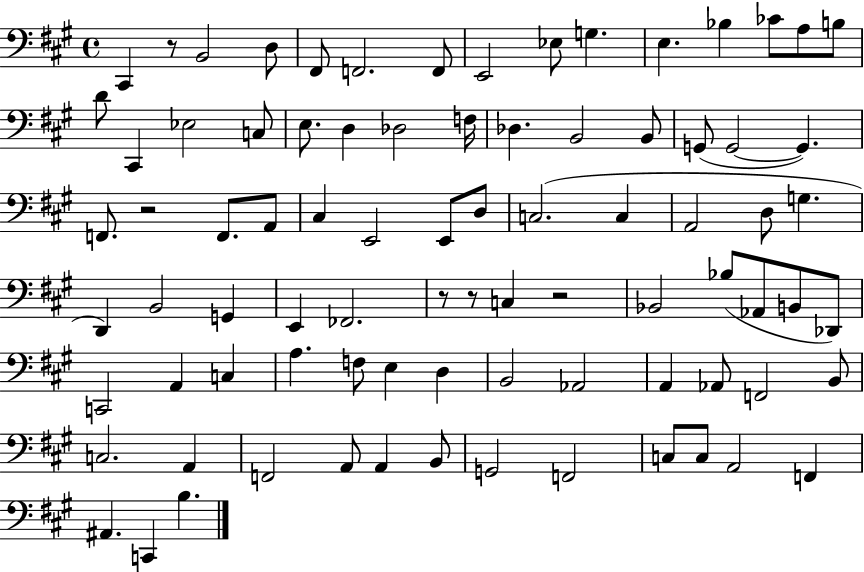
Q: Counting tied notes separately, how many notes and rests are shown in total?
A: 84